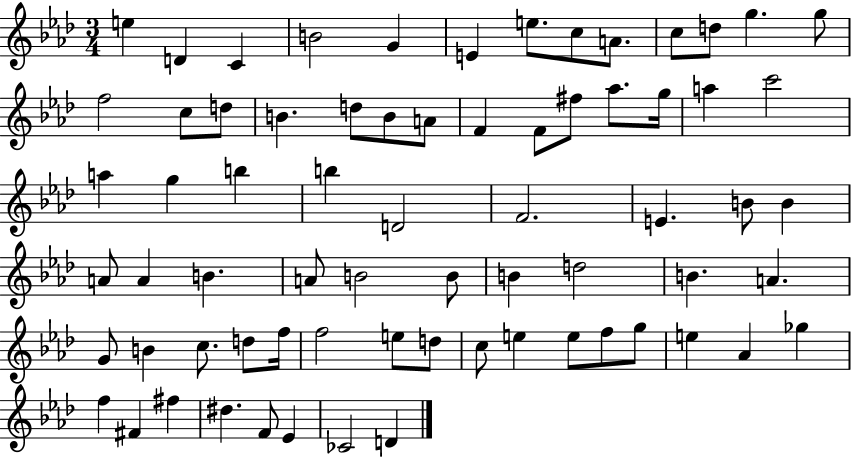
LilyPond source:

{
  \clef treble
  \numericTimeSignature
  \time 3/4
  \key aes \major
  e''4 d'4 c'4 | b'2 g'4 | e'4 e''8. c''8 a'8. | c''8 d''8 g''4. g''8 | \break f''2 c''8 d''8 | b'4. d''8 b'8 a'8 | f'4 f'8 fis''8 aes''8. g''16 | a''4 c'''2 | \break a''4 g''4 b''4 | b''4 d'2 | f'2. | e'4. b'8 b'4 | \break a'8 a'4 b'4. | a'8 b'2 b'8 | b'4 d''2 | b'4. a'4. | \break g'8 b'4 c''8. d''8 f''16 | f''2 e''8 d''8 | c''8 e''4 e''8 f''8 g''8 | e''4 aes'4 ges''4 | \break f''4 fis'4 fis''4 | dis''4. f'8 ees'4 | ces'2 d'4 | \bar "|."
}